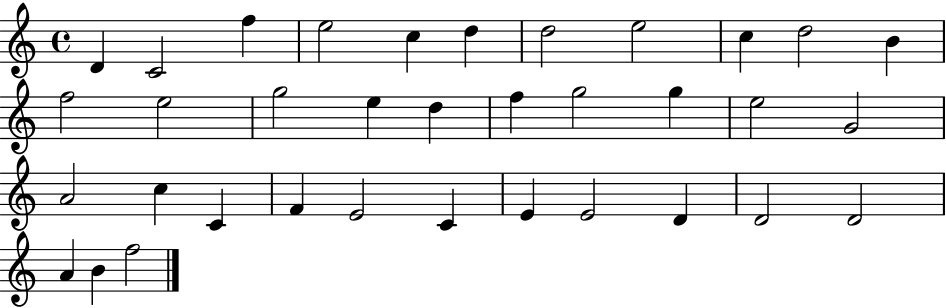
X:1
T:
M:C
L:1/8
K:C
D2 C4 f2 | e4 c2 d2 | d4 e4 | c2 d4 B2 |
f4 e4 | g4 e2 d2 | f2 g4 g2 | e4 G4 |
A4 c2 C2 | F2 E4 C2 | E2 E4 D2 | D4 D4 |
A2 B2 f4 |]